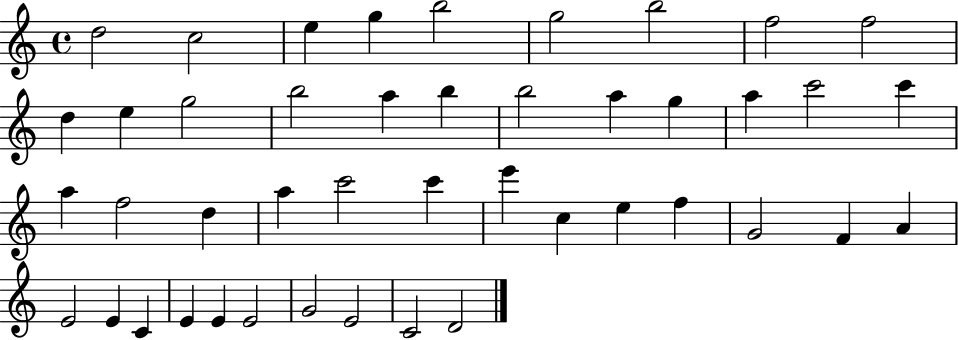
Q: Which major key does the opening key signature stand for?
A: C major